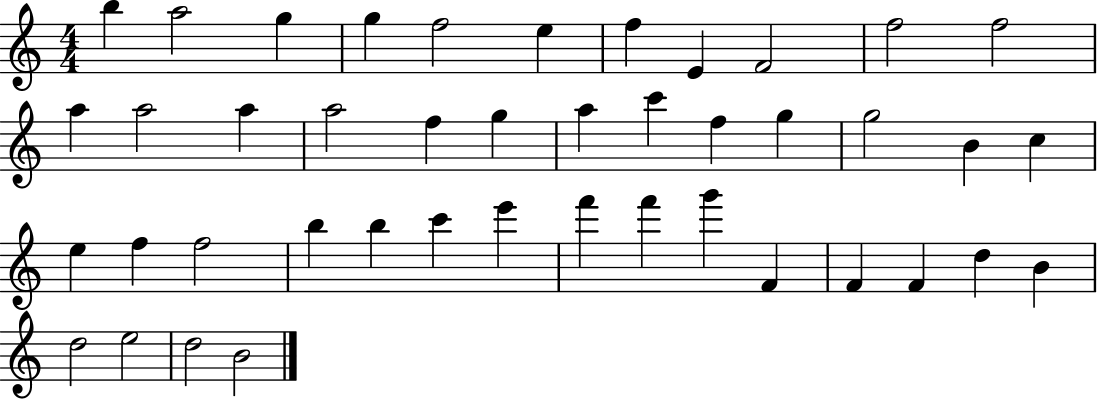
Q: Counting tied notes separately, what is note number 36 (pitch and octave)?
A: F4